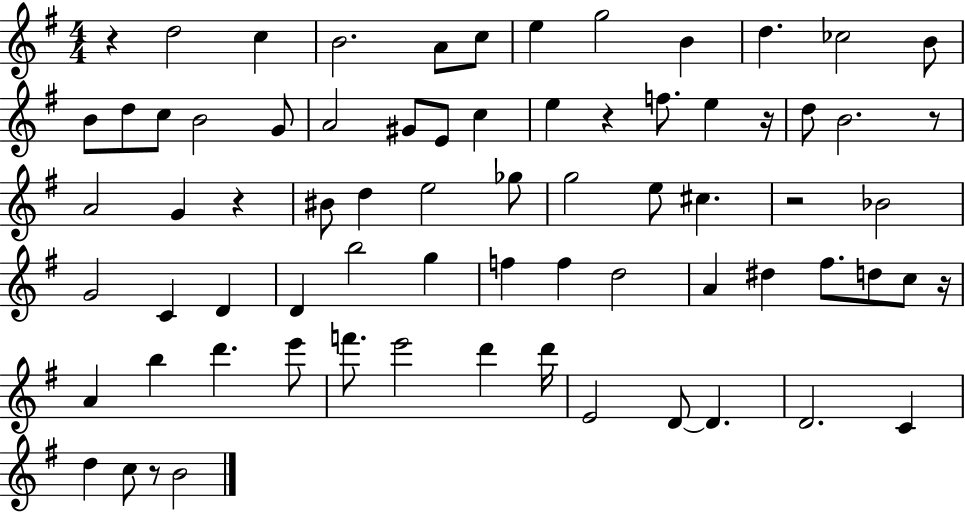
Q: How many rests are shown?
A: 8